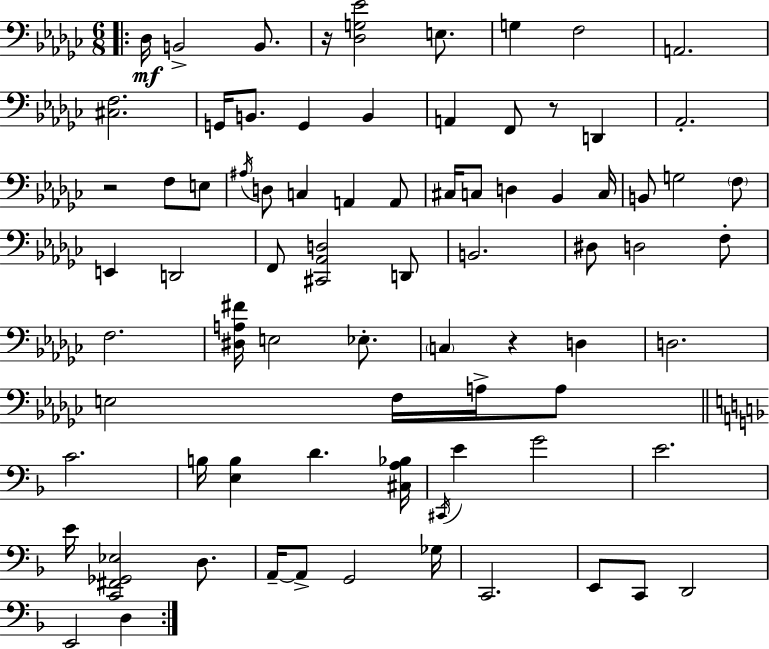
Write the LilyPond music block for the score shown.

{
  \clef bass
  \numericTimeSignature
  \time 6/8
  \key ees \minor
  \repeat volta 2 { \bar ".|:" des16\mf b,2-> b,8. | r16 <des g ees'>2 e8. | g4 f2 | a,2. | \break <cis f>2. | g,16 b,8. g,4 b,4 | a,4 f,8 r8 d,4 | aes,2.-. | \break r2 f8 e8 | \acciaccatura { ais16 } d8 c4 a,4 a,8 | cis16 c8 d4 bes,4 c16 | b,8 g2 \parenthesize f8 | \break e,4 d,2 | f,8 <cis, aes, d>2 d,8 | b,2. | dis8 d2 f8-. | \break f2. | <dis a fis'>16 e2 ees8.-. | \parenthesize c4 r4 d4 | d2. | \break e2 f16 a16-> a8 | \bar "||" \break \key f \major c'2. | b16 <e b>4 d'4. <cis a bes>16 | \acciaccatura { cis,16 } e'4 g'2 | e'2. | \break e'16 <c, fis, ges, ees>2 d8. | a,16--~ a,8-> g,2 ges16 | c,2. | e,8 c,8 d,2 | \break e,2 d4 | }
}